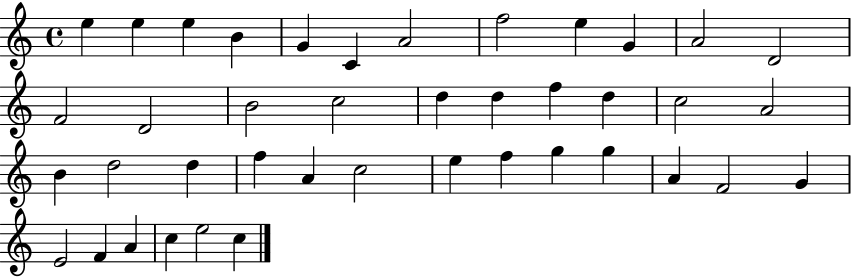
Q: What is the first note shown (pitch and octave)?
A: E5